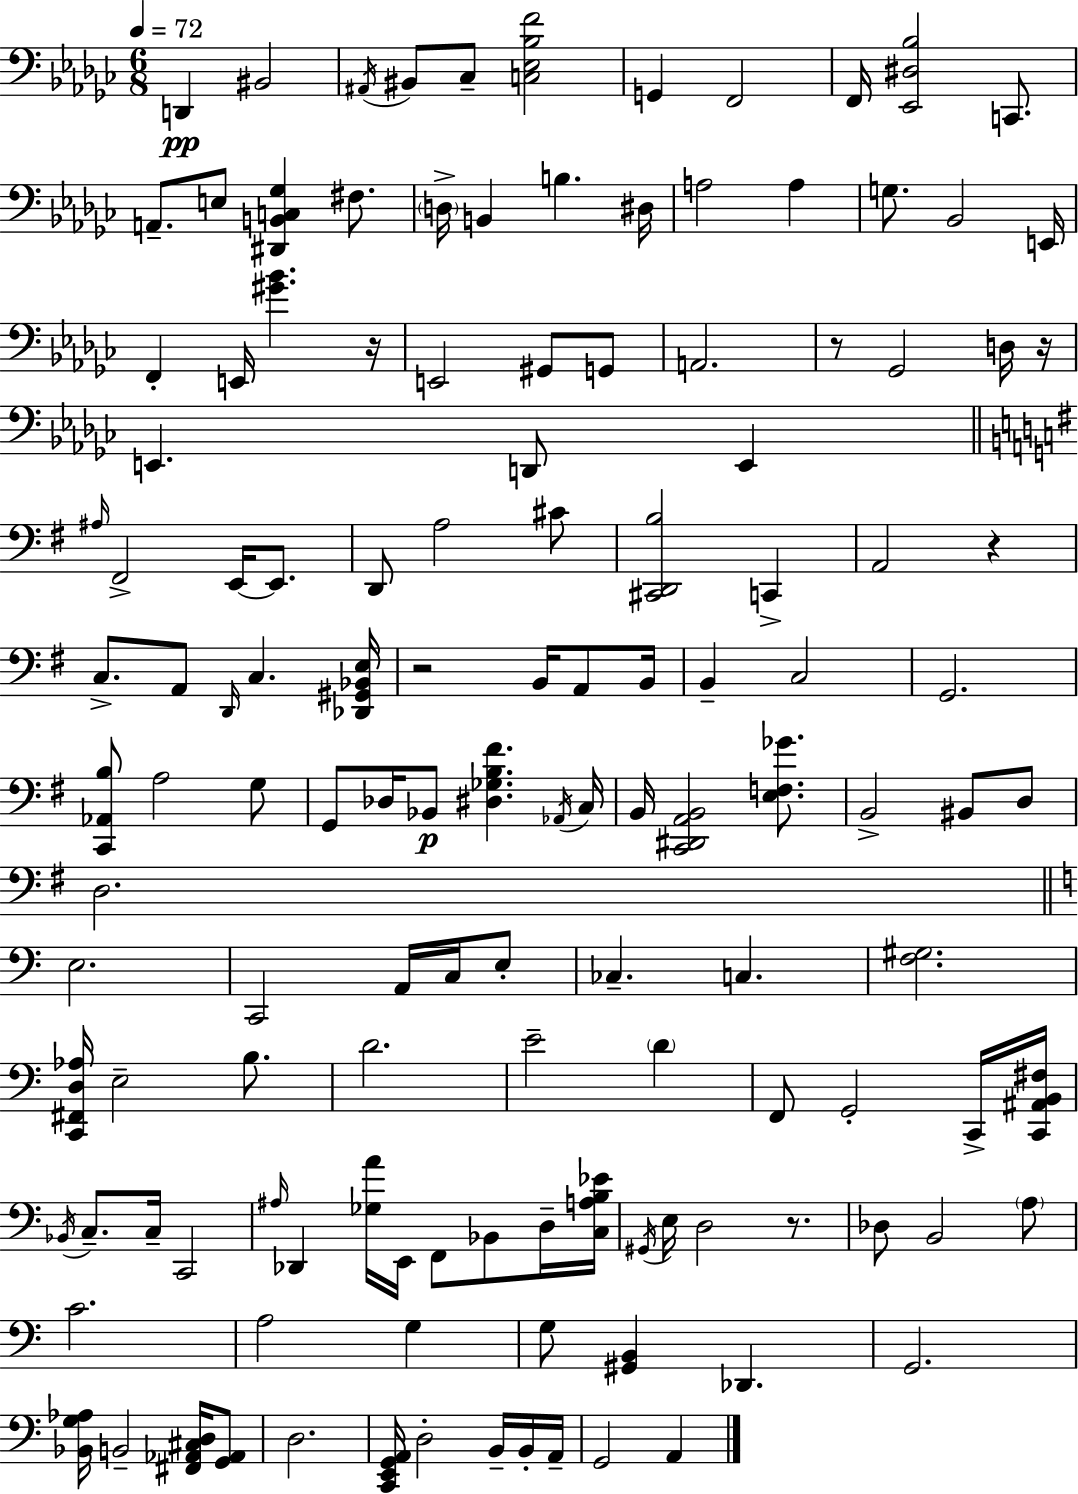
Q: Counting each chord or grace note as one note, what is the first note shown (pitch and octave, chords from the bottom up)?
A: D2